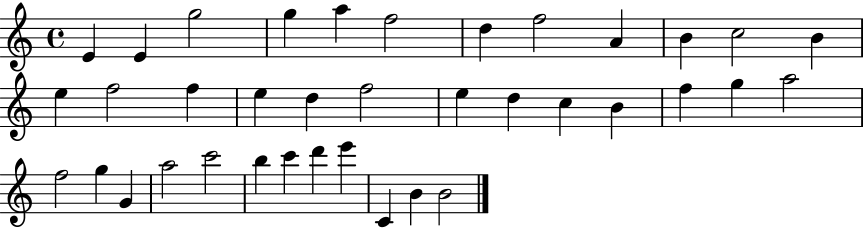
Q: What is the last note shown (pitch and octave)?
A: B4